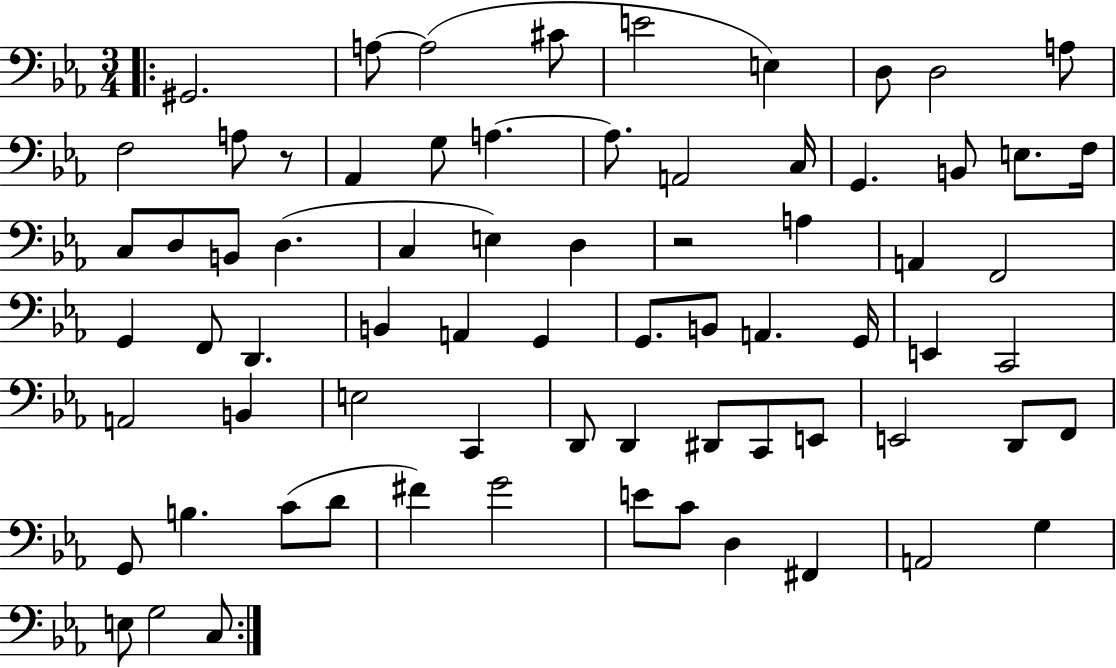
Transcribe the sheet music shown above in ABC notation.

X:1
T:
M:3/4
L:1/8
K:Eb clef=bass
|: ^G,,6 | =A,- (=A,4 ^C | =E4 =E,2) | D, D,4 =A, |
F,4 =A, z | A,,2 G, =A,3- | =A,3/2 =A,,4 C,/2 | G,,3 =B,, =E,3/2 F,/2 |
C, D, =B,, (D,3 | C,2 =E,2) D,2 | z4 =A,2 | =A,,2 F,,4 |
G,,2 F,, D,,3 | =B,,2 =A,,2 G,,2 | G,,3/2 =B,, =A,,3 G,,/2 | =E,,2 C,,4 |
=A,,4 =B,,2 | =E,4 C,,2 | D,, D,,2 ^D,, C,, =E,, | =E,,4 D,, F,, |
G,, =B,3 (C D | ^F2) G4 | =E C D,2 ^F,,2 | =A,,4 G,2 |
=E, G,4 C, :|